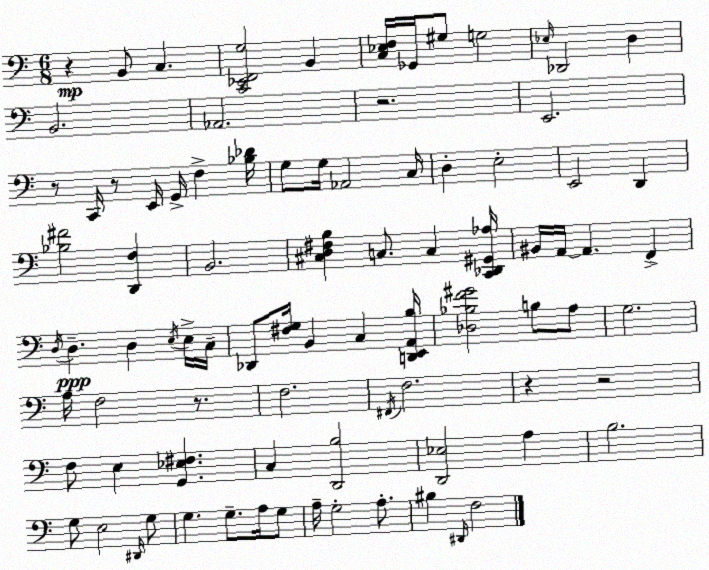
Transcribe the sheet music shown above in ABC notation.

X:1
T:
M:6/8
L:1/8
K:C clef=bass
!mp!z2 B,, C,3 | [C,,_E,,F,,G,]4 B,,2 | [C,_E,F,]/2 _G,,/2 ^G, =G,4 | {_E,/2} _D,,4 =D,2 |
B,,6 | _A,,6 | z6 | E,,6 |
z C,,/2 z E,,/2 !accent!G,,/2 !accent!F,2 [_B,_D]/2 | G, G,/2 _A,,4 C,/2 | .D,2 .E,4 | E,,4 D,,2 |
[_B,^F]4 [D,,=F,]2 | B,,6 | [^C,D,^F,B,]2 =C,3/2 =C,2 [=C,,_D,,^G,,_A,]/2 | ^B,,/2 A,,/2- A,,3 !accent!F,,2 |
{/D,/2} !ppp!!tenuto!D,3 D,2 {/E,/2} !accent!E,/2 !tenuto!C,/2 | _D,, [^F,G,]/2 B,,2 C,2 [=D,,E,,A,,B,]/2 | [_D,_B,F^G]4 =B, A, | G,6 |
A,/2 F,4 z3/2 | F,6 | {/^F,,/2} =F,6 | z2 z4 |
F, E,2 [G,,_E,^F,]3 | C,2 [D,,B,]4 | [D,,_E,]4 A,2 | B,6 |
G, E,4 {^D,,/2} G, | G,3 !tenuto!G,3/2 A,/2 G, | !tenuto!A,/2 .G,4 .A,3/2 | ^B,2 {^D,,/2} F,4 |]